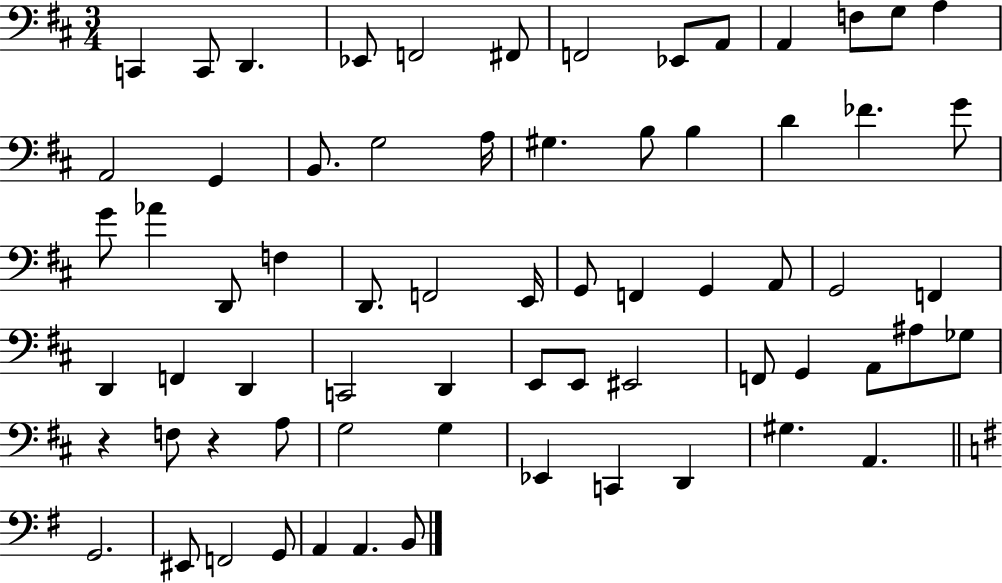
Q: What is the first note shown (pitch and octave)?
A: C2